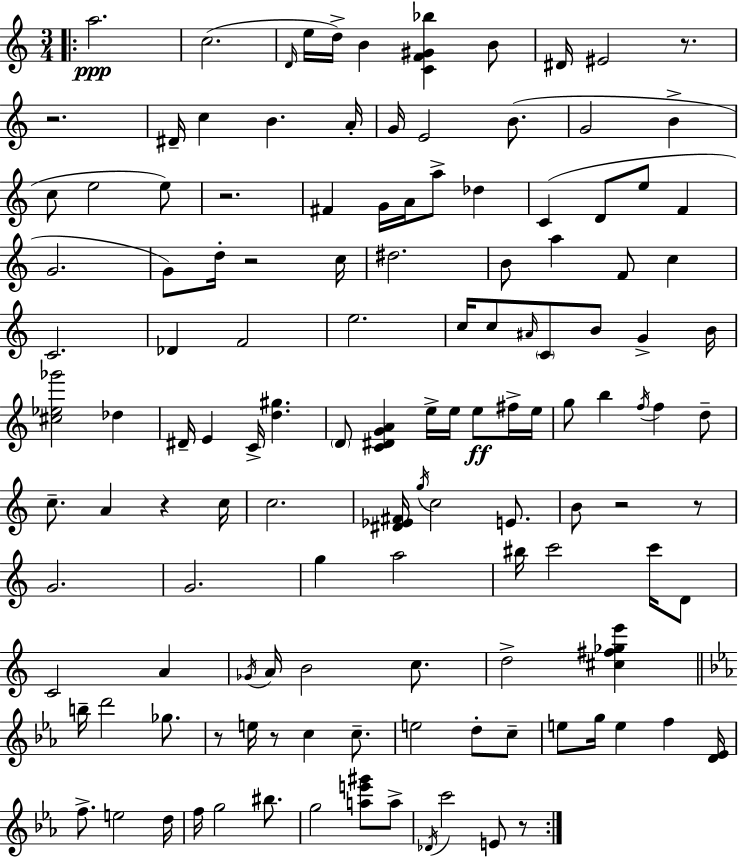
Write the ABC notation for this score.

X:1
T:
M:3/4
L:1/8
K:C
|: !ppp!a6 | (c6 | {D/2} e/2 !accent!d/2) B2 [CF^G_b]2 =B | ^D/2 ^E4 z3/2 |
z6 | !tenuto!^D/2 c2 B3 .A/2 | G/2 E4 (B3/2 | G4 !accent!B2 |
c e4 e) | z6 | ^F2 G/2 A/2 !accent!a _d2 | (C2 D e F2 |
G6 | G) .d/2 z4 c/2 | ^d6 | B a2 F c2 |
C6 | _D2 F4 | e6 | c/2 c {^A/2} C B !accent!G2 B/2 |
[^c_e_g']4 _d2 | !tenuto!^D/2 E2 !accent!C/2 [=d^g]3 | D [C^DGA]2 !accent!e/2 e/2 !ff!e !accent!^f/2 e/2 | g b2 {/f/2} f2 !tenuto!d |
!tenuto!c3/2 A2 z2 c/2 | c6 | [^D_E^F]/2 {/g/2} c4 =E3/2 | B z4 z |
G6 | G6 | g2 a4 | ^b/2 c'4 c'/2 D |
C4 A2 | {/_G/2} A/2 B4 c3/2 | !accent!d4 [^c^f_ge']2 ||
K:Eb
!tenuto!=b/2 d'4 _g3/2 | z =e/2 z c2 !tenuto!c3/2 | =e4 .d !tenuto!c | =e g/2 =e2 f2 [D_E]/2 |
!accent!f3/2 =e4 d/2 | f/2 g4 ^b3/2 | g4 [=a=e'^g'] !accent!=a | {/_D/2} c'4 =E z :|